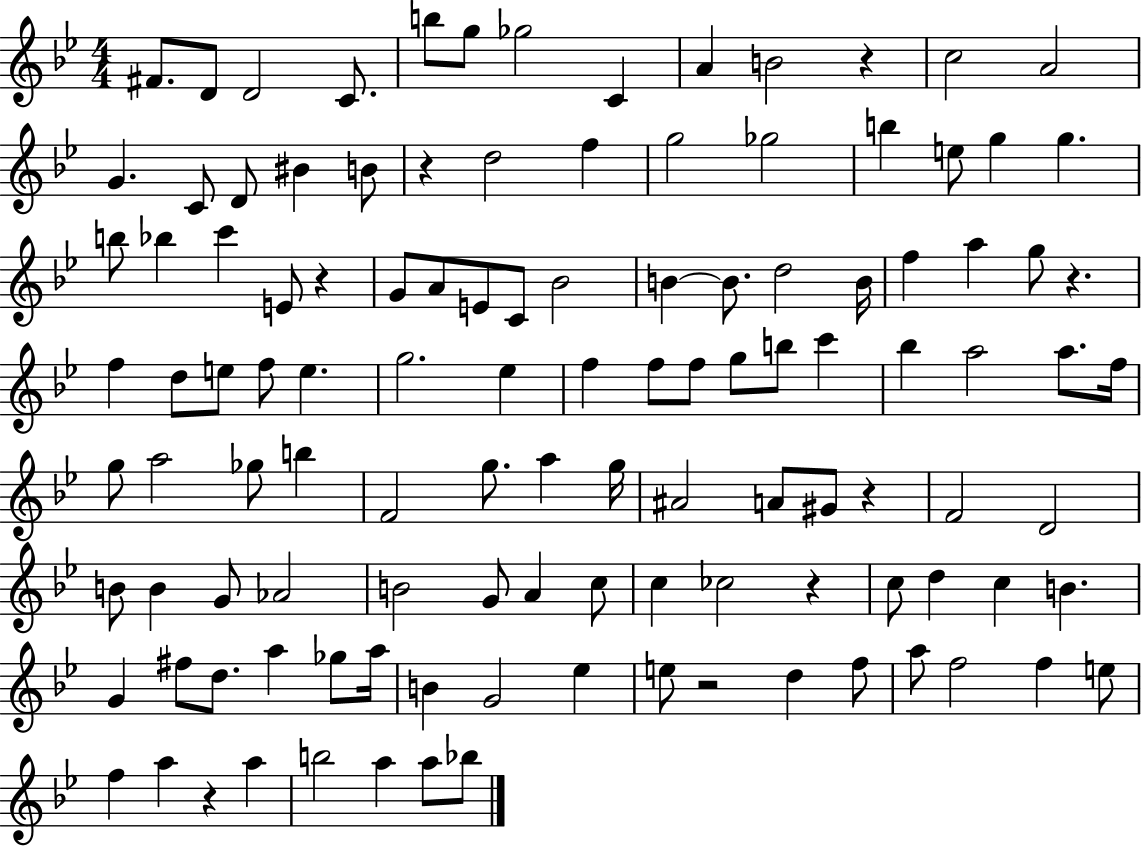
X:1
T:
M:4/4
L:1/8
K:Bb
^F3/2 D D4 C3/2 | =b g _g4 C2 | A2 =B4 z2 | c4 A4 |
G3 C D ^B2 =B | z2 d4 f2 | g4 _g4 | =b2 =e g2 g3 |
=b _b2 c'2 =E z2 | G A =E C B4 | =B2- =B3/2 d4 =B/2 | f2 a2 g z3 |
f2 d =e f =e3 | g6 e2 | f2 f f g =b c'2 | b2 a4 a3/2 f/2 |
g a4 _g =b2 | F4 g3/2 a2 g/2 | ^A4 =A ^G z2 | F4 D4 |
=B =B2 G _A4 | =B4 G A2 c | c2 _c4 z2 | c d2 c2 =B3 |
G2 ^f d3/2 a2 _g a/2 | =B2 G4 e2 | =e z4 d2 f | a f4 f2 =e |
f2 a2 z2 a2 | =b4 a2 a _b |]